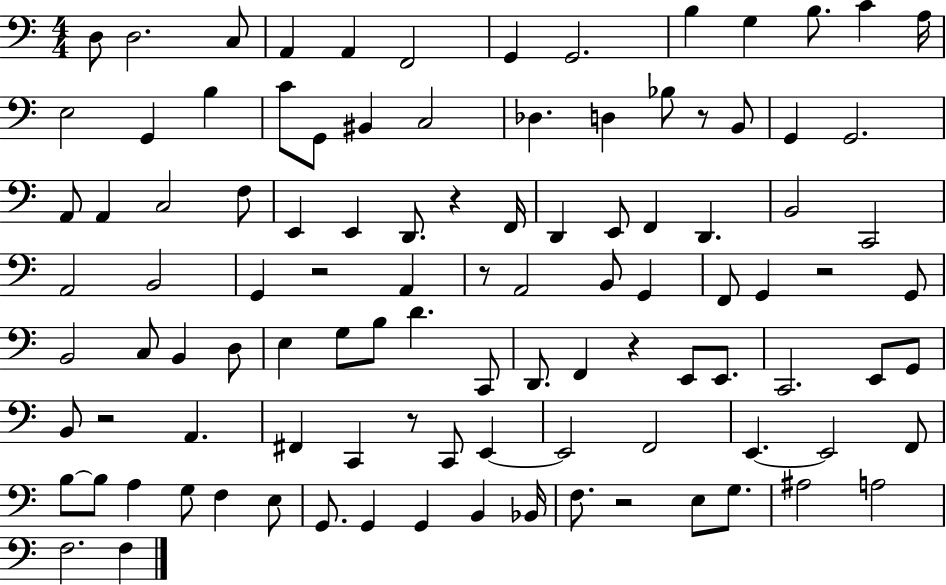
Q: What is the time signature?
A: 4/4